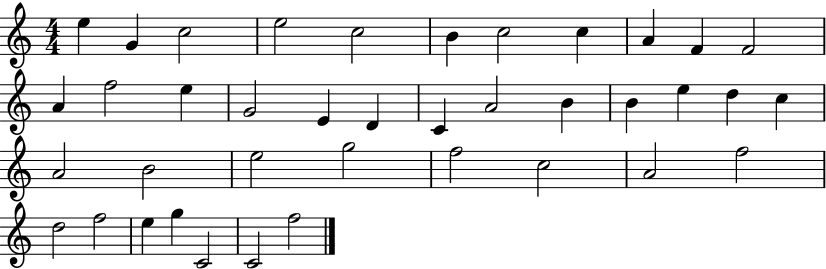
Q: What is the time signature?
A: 4/4